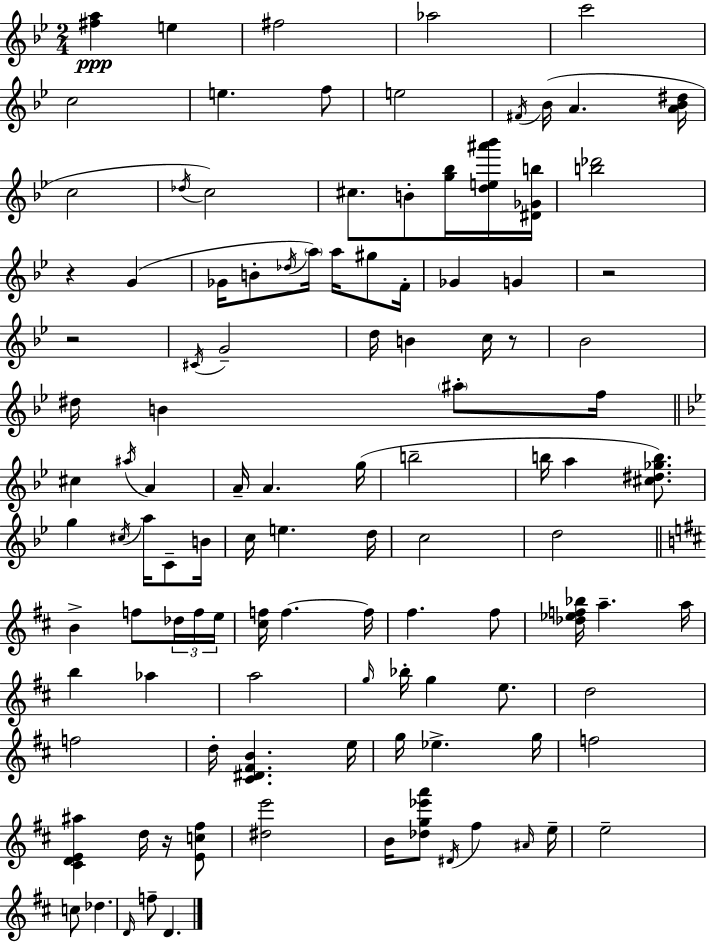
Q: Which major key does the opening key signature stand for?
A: Bb major